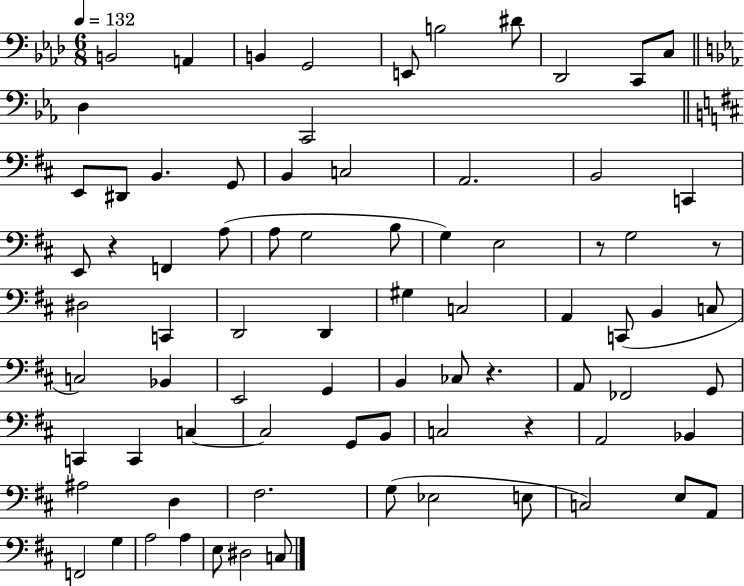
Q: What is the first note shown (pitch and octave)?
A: B2